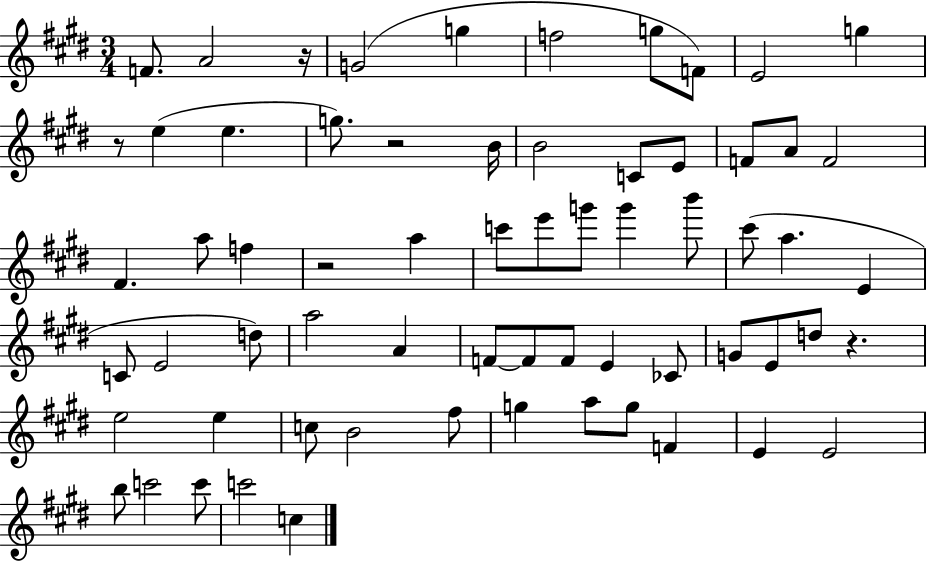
F4/e. A4/h R/s G4/h G5/q F5/h G5/e F4/e E4/h G5/q R/e E5/q E5/q. G5/e. R/h B4/s B4/h C4/e E4/e F4/e A4/e F4/h F#4/q. A5/e F5/q R/h A5/q C6/e E6/e G6/e G6/q B6/e C#6/e A5/q. E4/q C4/e E4/h D5/e A5/h A4/q F4/e F4/e F4/e E4/q Cb4/e G4/e E4/e D5/e R/q. E5/h E5/q C5/e B4/h F#5/e G5/q A5/e G5/e F4/q E4/q E4/h B5/e C6/h C6/e C6/h C5/q